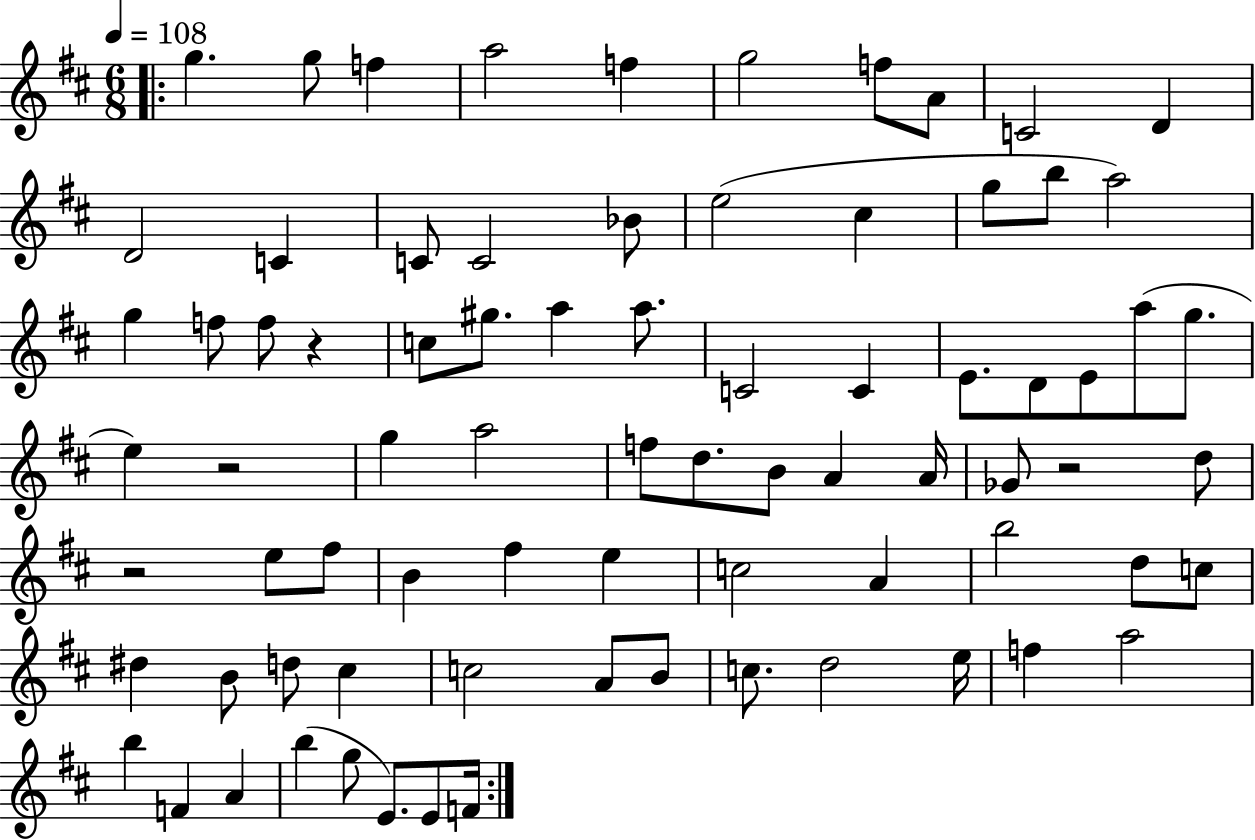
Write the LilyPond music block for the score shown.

{
  \clef treble
  \numericTimeSignature
  \time 6/8
  \key d \major
  \tempo 4 = 108
  \repeat volta 2 { \bar ".|:" g''4. g''8 f''4 | a''2 f''4 | g''2 f''8 a'8 | c'2 d'4 | \break d'2 c'4 | c'8 c'2 bes'8 | e''2( cis''4 | g''8 b''8 a''2) | \break g''4 f''8 f''8 r4 | c''8 gis''8. a''4 a''8. | c'2 c'4 | e'8. d'8 e'8 a''8( g''8. | \break e''4) r2 | g''4 a''2 | f''8 d''8. b'8 a'4 a'16 | ges'8 r2 d''8 | \break r2 e''8 fis''8 | b'4 fis''4 e''4 | c''2 a'4 | b''2 d''8 c''8 | \break dis''4 b'8 d''8 cis''4 | c''2 a'8 b'8 | c''8. d''2 e''16 | f''4 a''2 | \break b''4 f'4 a'4 | b''4( g''8 e'8.) e'8 f'16 | }
}